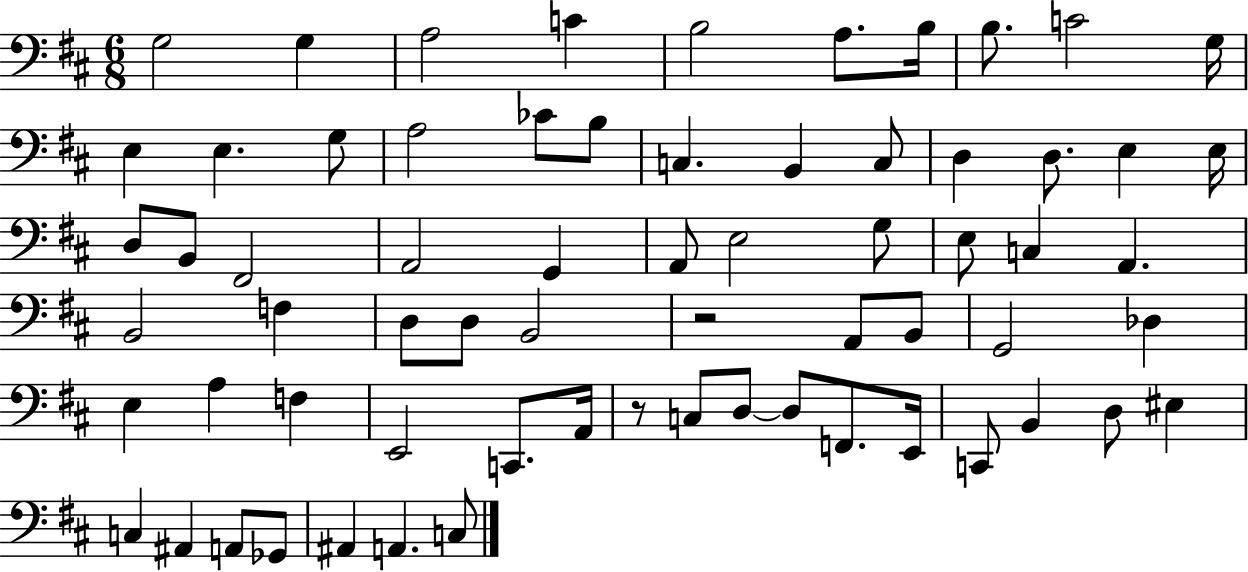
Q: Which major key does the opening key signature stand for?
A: D major